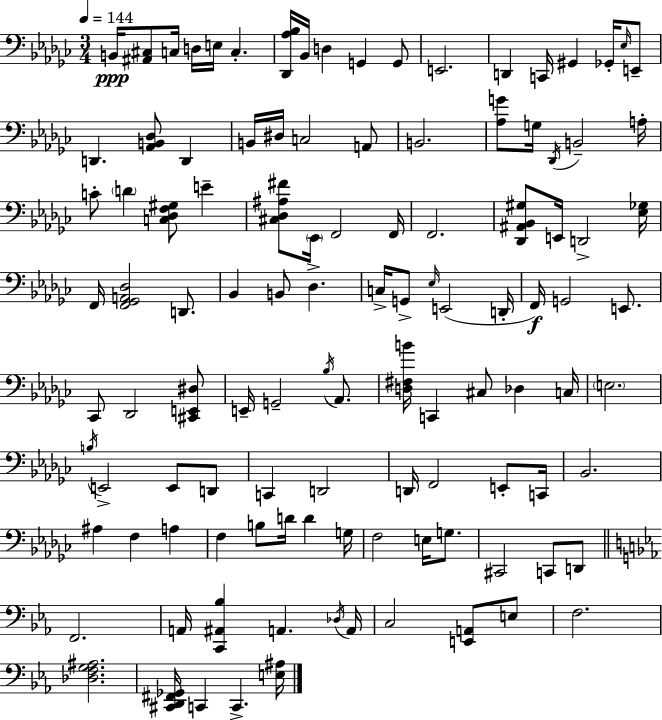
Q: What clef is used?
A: bass